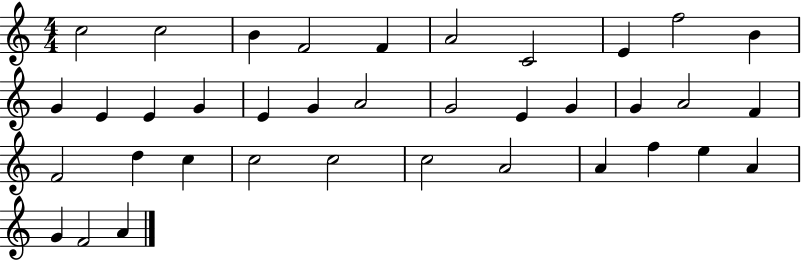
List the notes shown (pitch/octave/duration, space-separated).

C5/h C5/h B4/q F4/h F4/q A4/h C4/h E4/q F5/h B4/q G4/q E4/q E4/q G4/q E4/q G4/q A4/h G4/h E4/q G4/q G4/q A4/h F4/q F4/h D5/q C5/q C5/h C5/h C5/h A4/h A4/q F5/q E5/q A4/q G4/q F4/h A4/q